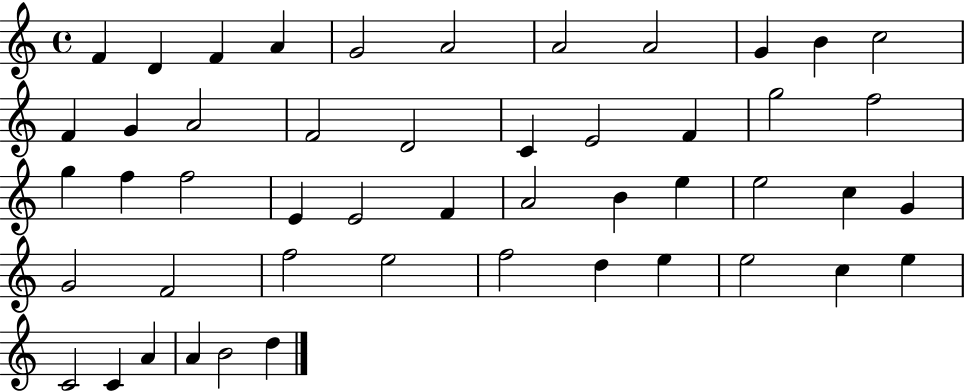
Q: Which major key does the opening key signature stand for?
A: C major